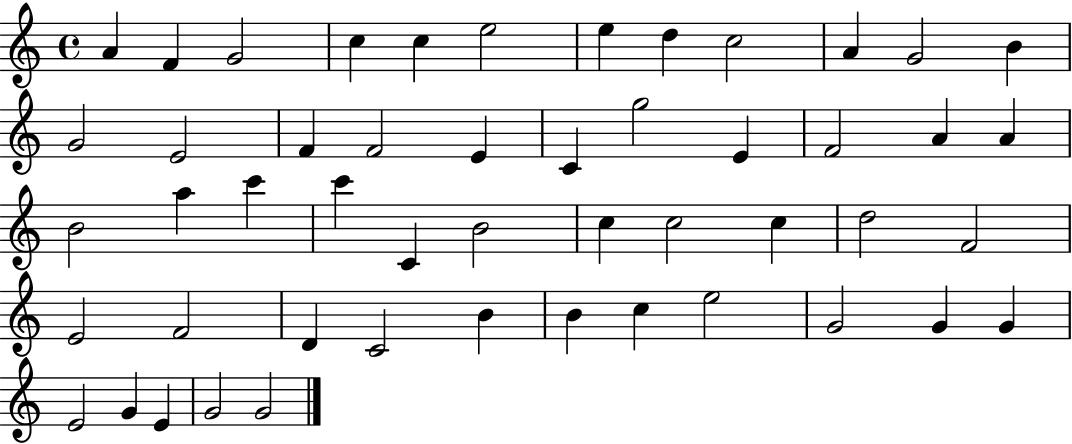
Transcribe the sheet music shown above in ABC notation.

X:1
T:
M:C
L:1/8
K:C
A2 F2 G4 | c2 c2 e4 | e2 d2 c4 | A2 G4 B2 |
G4 E4 | F2 F4 E2 | C2 g4 E2 | F4 A2 A2 |
B4 a2 c'2 | c'2 C2 B4 | c2 c4 c2 | d4 F4 |
E4 F4 | D2 C4 B2 | B2 c2 e4 | G4 G2 G2 |
E4 G2 E2 | G4 G4 |]